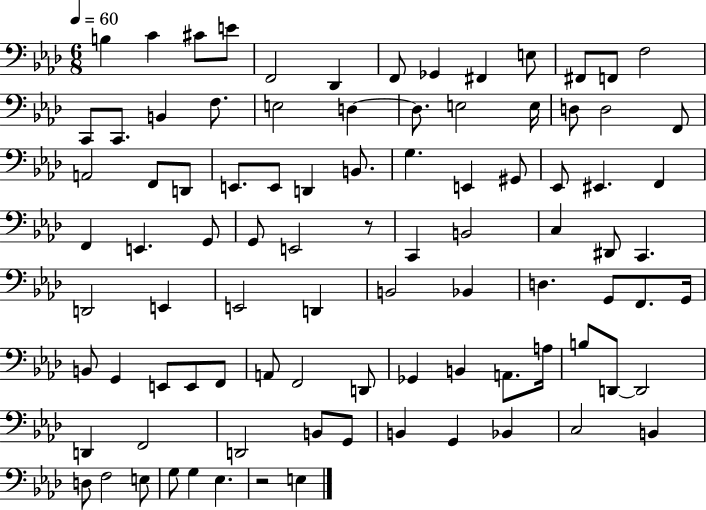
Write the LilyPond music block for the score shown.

{
  \clef bass
  \numericTimeSignature
  \time 6/8
  \key aes \major
  \tempo 4 = 60
  b4 c'4 cis'8 e'8 | f,2 des,4 | f,8 ges,4 fis,4 e8 | fis,8 f,8 f2 | \break c,8 c,8. b,4 f8. | e2 d4~ | d8. e2 e16 | d8 d2 f,8 | \break a,2 f,8 d,8 | e,8. e,8 d,4 b,8. | g4. e,4 gis,8 | ees,8 eis,4. f,4 | \break f,4 e,4. g,8 | g,8 e,2 r8 | c,4 b,2 | c4 dis,8 c,4. | \break d,2 e,4 | e,2 d,4 | b,2 bes,4 | d4. g,8 f,8. g,16 | \break b,8 g,4 e,8 e,8 f,8 | a,8 f,2 d,8 | ges,4 b,4 a,8. a16 | b8 d,8~ d,2 | \break d,4 f,2 | d,2 b,8 g,8 | b,4 g,4 bes,4 | c2 b,4 | \break d8 f2 e8 | g8 g4 ees4. | r2 e4 | \bar "|."
}